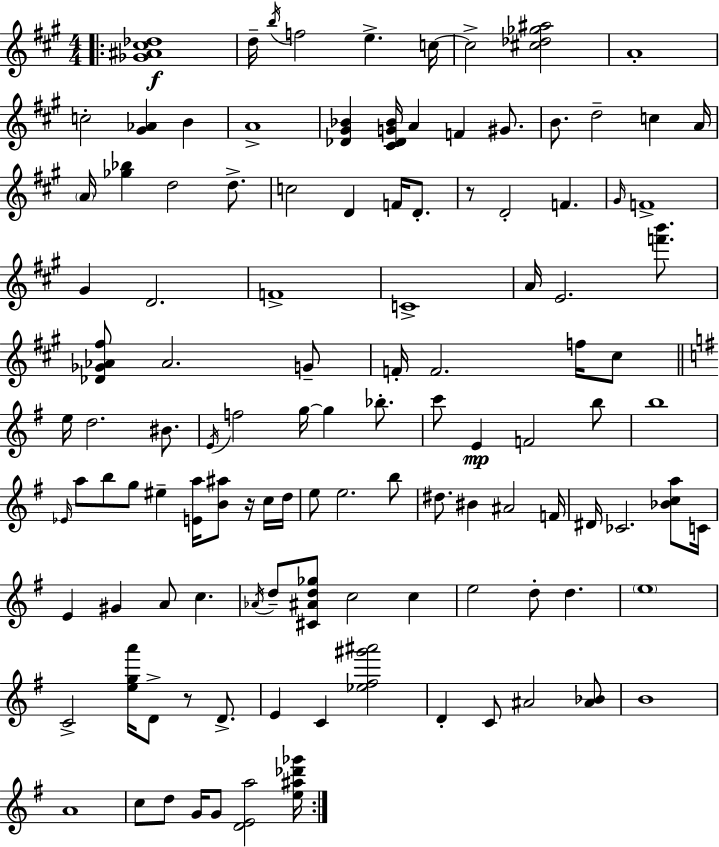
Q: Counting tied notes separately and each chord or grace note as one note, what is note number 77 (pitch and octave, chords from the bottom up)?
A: F4